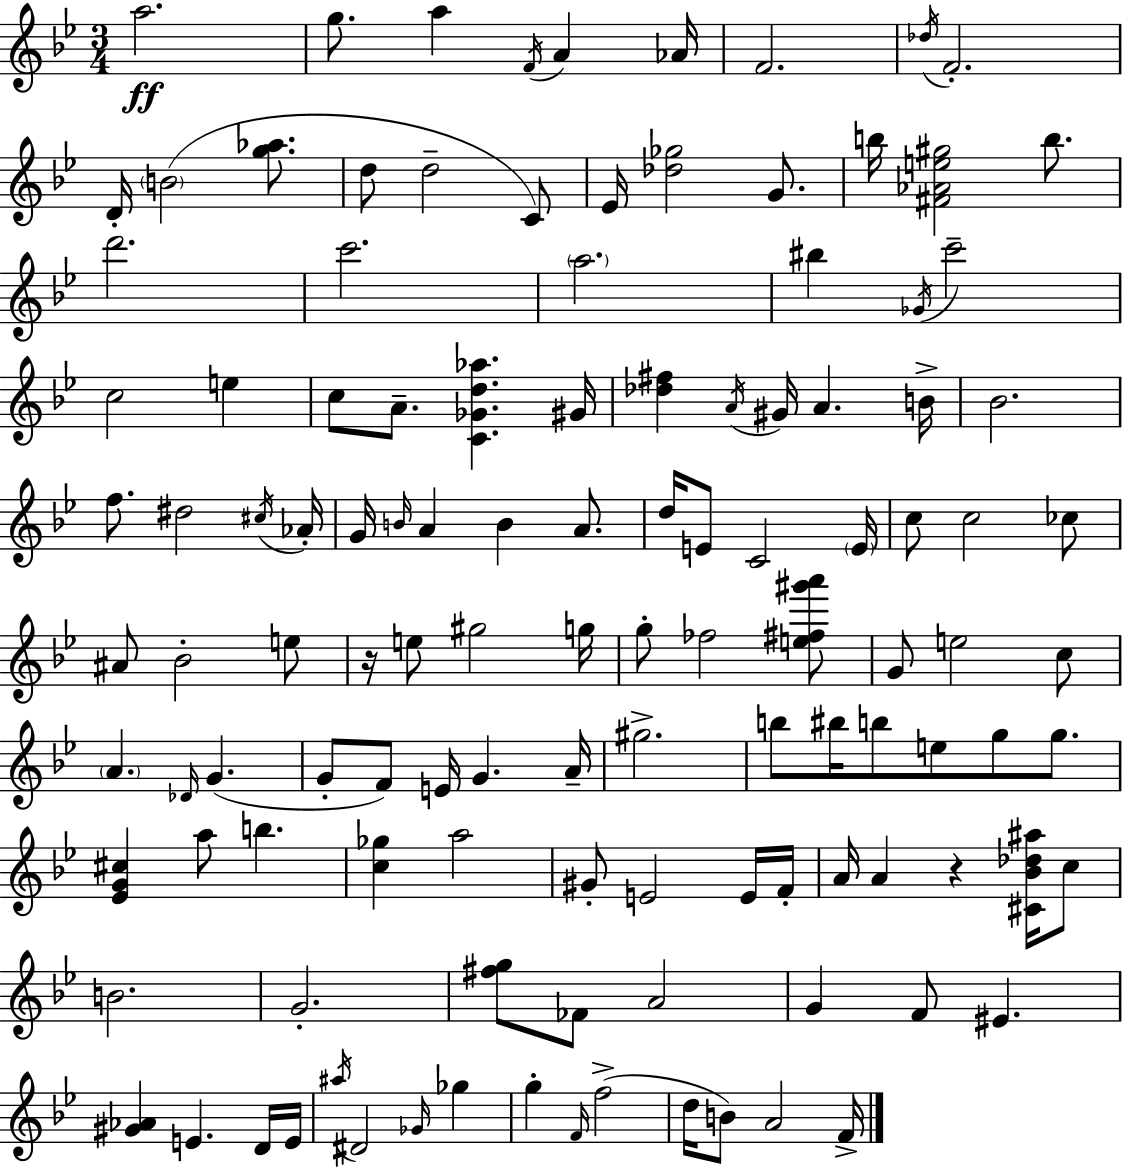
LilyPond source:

{
  \clef treble
  \numericTimeSignature
  \time 3/4
  \key g \minor
  a''2.\ff | g''8. a''4 \acciaccatura { f'16 } a'4 aes'16 | f'2. | \acciaccatura { des''16 } f'2.-. | \break d'16-. \parenthesize b'2( <g'' aes''>8. | d''8 d''2-- c'8) | ees'16 <des'' ges''>2 g'8. | b''16 <fis' aes' e'' gis''>2 b''8. | \break d'''2. | c'''2. | \parenthesize a''2. | bis''4 \acciaccatura { ges'16 } c'''2-- | \break c''2 e''4 | c''8 a'8.-- <c' ges' d'' aes''>4. gis'16 | <des'' fis''>4 \acciaccatura { a'16 } gis'16 a'4. b'16-> | bes'2. | \break f''8. dis''2 \acciaccatura { cis''16 } aes'16-. | g'16 \grace { b'16 } a'4 b'4 a'8. | d''16 e'8 c'2 \parenthesize e'16 | c''8 c''2 ces''8 | \break ais'8 bes'2-. e''8 | r16 e''8 gis''2 g''16 | g''8-. fes''2 <e'' fis'' gis''' a'''>8 | g'8 e''2 c''8 | \break \parenthesize a'4. \grace { des'16 } g'4.( | g'8-. f'8) e'16 g'4. a'16-- | gis''2.-> | b''8 bis''16 b''8 e''8 g''8 g''8. | \break <ees' g' cis''>4 a''8 b''4. | <c'' ges''>4 a''2 | gis'8-. e'2 e'16 f'16-. | a'16 a'4 r4 <cis' bes' des'' ais''>16 c''8 | \break b'2. | g'2.-. | <fis'' g''>8 fes'8 a'2 | g'4 f'8 eis'4. | \break <gis' aes'>4 e'4. d'16 e'16 | \acciaccatura { ais''16 } dis'2 \grace { ges'16 } ges''4 | g''4-. \grace { f'16 }( f''2-> | d''16 b'8) a'2 f'16-> | \break \bar "|."
}